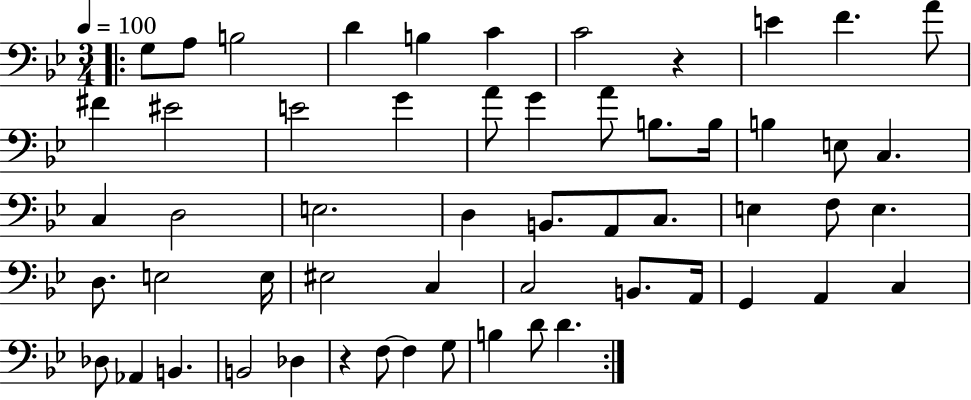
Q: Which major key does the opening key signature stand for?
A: Bb major